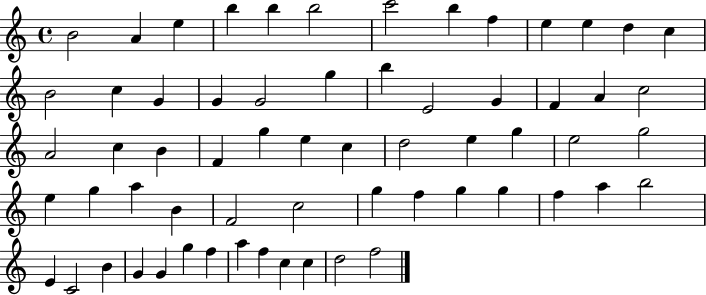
B4/h A4/q E5/q B5/q B5/q B5/h C6/h B5/q F5/q E5/q E5/q D5/q C5/q B4/h C5/q G4/q G4/q G4/h G5/q B5/q E4/h G4/q F4/q A4/q C5/h A4/h C5/q B4/q F4/q G5/q E5/q C5/q D5/h E5/q G5/q E5/h G5/h E5/q G5/q A5/q B4/q F4/h C5/h G5/q F5/q G5/q G5/q F5/q A5/q B5/h E4/q C4/h B4/q G4/q G4/q G5/q F5/q A5/q F5/q C5/q C5/q D5/h F5/h